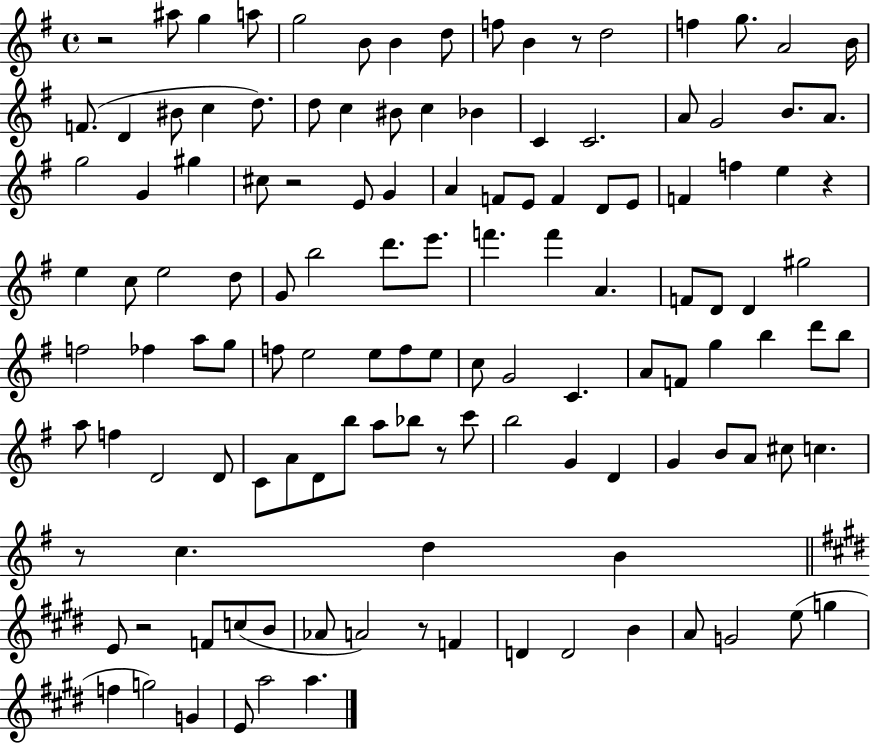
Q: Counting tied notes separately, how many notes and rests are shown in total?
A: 128